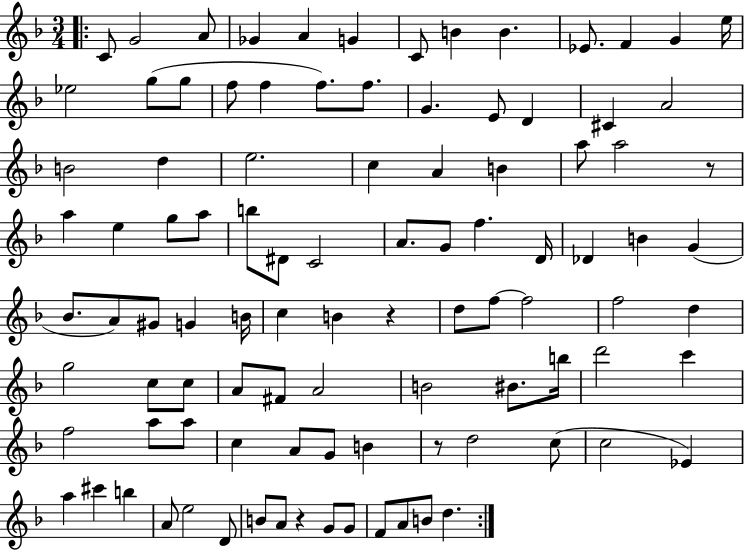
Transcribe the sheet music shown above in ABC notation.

X:1
T:
M:3/4
L:1/8
K:F
|: C G4 A | _G2 A2 =G2 | C =B2 =B3 | _E3/2 F2 G2 =e/2 |
_e4 (g g | f f2 f3/2) f3/2 | G3 E D2 | ^C2 A4 |
=B4 d2 | e6 | c2 A2 =B2 | a a4 z |
a2 e2 g a | =b ^D C4 | A3/2 G f3 D/2 | _D2 =B2 (G2 |
B3/2 A) ^G =G2 =B/2 | c2 =B2 z2 | d f- f4 | f4 d2 |
g4 c c | A ^F A4 | =B4 ^B3/2 =b/2 | d'4 c'2 |
f4 a a | c2 A G =B2 | z d4 (c | c4 _E2) |
a2 ^c'2 =b2 | A e4 D | =B A z2 G G | F A =B d3 :|